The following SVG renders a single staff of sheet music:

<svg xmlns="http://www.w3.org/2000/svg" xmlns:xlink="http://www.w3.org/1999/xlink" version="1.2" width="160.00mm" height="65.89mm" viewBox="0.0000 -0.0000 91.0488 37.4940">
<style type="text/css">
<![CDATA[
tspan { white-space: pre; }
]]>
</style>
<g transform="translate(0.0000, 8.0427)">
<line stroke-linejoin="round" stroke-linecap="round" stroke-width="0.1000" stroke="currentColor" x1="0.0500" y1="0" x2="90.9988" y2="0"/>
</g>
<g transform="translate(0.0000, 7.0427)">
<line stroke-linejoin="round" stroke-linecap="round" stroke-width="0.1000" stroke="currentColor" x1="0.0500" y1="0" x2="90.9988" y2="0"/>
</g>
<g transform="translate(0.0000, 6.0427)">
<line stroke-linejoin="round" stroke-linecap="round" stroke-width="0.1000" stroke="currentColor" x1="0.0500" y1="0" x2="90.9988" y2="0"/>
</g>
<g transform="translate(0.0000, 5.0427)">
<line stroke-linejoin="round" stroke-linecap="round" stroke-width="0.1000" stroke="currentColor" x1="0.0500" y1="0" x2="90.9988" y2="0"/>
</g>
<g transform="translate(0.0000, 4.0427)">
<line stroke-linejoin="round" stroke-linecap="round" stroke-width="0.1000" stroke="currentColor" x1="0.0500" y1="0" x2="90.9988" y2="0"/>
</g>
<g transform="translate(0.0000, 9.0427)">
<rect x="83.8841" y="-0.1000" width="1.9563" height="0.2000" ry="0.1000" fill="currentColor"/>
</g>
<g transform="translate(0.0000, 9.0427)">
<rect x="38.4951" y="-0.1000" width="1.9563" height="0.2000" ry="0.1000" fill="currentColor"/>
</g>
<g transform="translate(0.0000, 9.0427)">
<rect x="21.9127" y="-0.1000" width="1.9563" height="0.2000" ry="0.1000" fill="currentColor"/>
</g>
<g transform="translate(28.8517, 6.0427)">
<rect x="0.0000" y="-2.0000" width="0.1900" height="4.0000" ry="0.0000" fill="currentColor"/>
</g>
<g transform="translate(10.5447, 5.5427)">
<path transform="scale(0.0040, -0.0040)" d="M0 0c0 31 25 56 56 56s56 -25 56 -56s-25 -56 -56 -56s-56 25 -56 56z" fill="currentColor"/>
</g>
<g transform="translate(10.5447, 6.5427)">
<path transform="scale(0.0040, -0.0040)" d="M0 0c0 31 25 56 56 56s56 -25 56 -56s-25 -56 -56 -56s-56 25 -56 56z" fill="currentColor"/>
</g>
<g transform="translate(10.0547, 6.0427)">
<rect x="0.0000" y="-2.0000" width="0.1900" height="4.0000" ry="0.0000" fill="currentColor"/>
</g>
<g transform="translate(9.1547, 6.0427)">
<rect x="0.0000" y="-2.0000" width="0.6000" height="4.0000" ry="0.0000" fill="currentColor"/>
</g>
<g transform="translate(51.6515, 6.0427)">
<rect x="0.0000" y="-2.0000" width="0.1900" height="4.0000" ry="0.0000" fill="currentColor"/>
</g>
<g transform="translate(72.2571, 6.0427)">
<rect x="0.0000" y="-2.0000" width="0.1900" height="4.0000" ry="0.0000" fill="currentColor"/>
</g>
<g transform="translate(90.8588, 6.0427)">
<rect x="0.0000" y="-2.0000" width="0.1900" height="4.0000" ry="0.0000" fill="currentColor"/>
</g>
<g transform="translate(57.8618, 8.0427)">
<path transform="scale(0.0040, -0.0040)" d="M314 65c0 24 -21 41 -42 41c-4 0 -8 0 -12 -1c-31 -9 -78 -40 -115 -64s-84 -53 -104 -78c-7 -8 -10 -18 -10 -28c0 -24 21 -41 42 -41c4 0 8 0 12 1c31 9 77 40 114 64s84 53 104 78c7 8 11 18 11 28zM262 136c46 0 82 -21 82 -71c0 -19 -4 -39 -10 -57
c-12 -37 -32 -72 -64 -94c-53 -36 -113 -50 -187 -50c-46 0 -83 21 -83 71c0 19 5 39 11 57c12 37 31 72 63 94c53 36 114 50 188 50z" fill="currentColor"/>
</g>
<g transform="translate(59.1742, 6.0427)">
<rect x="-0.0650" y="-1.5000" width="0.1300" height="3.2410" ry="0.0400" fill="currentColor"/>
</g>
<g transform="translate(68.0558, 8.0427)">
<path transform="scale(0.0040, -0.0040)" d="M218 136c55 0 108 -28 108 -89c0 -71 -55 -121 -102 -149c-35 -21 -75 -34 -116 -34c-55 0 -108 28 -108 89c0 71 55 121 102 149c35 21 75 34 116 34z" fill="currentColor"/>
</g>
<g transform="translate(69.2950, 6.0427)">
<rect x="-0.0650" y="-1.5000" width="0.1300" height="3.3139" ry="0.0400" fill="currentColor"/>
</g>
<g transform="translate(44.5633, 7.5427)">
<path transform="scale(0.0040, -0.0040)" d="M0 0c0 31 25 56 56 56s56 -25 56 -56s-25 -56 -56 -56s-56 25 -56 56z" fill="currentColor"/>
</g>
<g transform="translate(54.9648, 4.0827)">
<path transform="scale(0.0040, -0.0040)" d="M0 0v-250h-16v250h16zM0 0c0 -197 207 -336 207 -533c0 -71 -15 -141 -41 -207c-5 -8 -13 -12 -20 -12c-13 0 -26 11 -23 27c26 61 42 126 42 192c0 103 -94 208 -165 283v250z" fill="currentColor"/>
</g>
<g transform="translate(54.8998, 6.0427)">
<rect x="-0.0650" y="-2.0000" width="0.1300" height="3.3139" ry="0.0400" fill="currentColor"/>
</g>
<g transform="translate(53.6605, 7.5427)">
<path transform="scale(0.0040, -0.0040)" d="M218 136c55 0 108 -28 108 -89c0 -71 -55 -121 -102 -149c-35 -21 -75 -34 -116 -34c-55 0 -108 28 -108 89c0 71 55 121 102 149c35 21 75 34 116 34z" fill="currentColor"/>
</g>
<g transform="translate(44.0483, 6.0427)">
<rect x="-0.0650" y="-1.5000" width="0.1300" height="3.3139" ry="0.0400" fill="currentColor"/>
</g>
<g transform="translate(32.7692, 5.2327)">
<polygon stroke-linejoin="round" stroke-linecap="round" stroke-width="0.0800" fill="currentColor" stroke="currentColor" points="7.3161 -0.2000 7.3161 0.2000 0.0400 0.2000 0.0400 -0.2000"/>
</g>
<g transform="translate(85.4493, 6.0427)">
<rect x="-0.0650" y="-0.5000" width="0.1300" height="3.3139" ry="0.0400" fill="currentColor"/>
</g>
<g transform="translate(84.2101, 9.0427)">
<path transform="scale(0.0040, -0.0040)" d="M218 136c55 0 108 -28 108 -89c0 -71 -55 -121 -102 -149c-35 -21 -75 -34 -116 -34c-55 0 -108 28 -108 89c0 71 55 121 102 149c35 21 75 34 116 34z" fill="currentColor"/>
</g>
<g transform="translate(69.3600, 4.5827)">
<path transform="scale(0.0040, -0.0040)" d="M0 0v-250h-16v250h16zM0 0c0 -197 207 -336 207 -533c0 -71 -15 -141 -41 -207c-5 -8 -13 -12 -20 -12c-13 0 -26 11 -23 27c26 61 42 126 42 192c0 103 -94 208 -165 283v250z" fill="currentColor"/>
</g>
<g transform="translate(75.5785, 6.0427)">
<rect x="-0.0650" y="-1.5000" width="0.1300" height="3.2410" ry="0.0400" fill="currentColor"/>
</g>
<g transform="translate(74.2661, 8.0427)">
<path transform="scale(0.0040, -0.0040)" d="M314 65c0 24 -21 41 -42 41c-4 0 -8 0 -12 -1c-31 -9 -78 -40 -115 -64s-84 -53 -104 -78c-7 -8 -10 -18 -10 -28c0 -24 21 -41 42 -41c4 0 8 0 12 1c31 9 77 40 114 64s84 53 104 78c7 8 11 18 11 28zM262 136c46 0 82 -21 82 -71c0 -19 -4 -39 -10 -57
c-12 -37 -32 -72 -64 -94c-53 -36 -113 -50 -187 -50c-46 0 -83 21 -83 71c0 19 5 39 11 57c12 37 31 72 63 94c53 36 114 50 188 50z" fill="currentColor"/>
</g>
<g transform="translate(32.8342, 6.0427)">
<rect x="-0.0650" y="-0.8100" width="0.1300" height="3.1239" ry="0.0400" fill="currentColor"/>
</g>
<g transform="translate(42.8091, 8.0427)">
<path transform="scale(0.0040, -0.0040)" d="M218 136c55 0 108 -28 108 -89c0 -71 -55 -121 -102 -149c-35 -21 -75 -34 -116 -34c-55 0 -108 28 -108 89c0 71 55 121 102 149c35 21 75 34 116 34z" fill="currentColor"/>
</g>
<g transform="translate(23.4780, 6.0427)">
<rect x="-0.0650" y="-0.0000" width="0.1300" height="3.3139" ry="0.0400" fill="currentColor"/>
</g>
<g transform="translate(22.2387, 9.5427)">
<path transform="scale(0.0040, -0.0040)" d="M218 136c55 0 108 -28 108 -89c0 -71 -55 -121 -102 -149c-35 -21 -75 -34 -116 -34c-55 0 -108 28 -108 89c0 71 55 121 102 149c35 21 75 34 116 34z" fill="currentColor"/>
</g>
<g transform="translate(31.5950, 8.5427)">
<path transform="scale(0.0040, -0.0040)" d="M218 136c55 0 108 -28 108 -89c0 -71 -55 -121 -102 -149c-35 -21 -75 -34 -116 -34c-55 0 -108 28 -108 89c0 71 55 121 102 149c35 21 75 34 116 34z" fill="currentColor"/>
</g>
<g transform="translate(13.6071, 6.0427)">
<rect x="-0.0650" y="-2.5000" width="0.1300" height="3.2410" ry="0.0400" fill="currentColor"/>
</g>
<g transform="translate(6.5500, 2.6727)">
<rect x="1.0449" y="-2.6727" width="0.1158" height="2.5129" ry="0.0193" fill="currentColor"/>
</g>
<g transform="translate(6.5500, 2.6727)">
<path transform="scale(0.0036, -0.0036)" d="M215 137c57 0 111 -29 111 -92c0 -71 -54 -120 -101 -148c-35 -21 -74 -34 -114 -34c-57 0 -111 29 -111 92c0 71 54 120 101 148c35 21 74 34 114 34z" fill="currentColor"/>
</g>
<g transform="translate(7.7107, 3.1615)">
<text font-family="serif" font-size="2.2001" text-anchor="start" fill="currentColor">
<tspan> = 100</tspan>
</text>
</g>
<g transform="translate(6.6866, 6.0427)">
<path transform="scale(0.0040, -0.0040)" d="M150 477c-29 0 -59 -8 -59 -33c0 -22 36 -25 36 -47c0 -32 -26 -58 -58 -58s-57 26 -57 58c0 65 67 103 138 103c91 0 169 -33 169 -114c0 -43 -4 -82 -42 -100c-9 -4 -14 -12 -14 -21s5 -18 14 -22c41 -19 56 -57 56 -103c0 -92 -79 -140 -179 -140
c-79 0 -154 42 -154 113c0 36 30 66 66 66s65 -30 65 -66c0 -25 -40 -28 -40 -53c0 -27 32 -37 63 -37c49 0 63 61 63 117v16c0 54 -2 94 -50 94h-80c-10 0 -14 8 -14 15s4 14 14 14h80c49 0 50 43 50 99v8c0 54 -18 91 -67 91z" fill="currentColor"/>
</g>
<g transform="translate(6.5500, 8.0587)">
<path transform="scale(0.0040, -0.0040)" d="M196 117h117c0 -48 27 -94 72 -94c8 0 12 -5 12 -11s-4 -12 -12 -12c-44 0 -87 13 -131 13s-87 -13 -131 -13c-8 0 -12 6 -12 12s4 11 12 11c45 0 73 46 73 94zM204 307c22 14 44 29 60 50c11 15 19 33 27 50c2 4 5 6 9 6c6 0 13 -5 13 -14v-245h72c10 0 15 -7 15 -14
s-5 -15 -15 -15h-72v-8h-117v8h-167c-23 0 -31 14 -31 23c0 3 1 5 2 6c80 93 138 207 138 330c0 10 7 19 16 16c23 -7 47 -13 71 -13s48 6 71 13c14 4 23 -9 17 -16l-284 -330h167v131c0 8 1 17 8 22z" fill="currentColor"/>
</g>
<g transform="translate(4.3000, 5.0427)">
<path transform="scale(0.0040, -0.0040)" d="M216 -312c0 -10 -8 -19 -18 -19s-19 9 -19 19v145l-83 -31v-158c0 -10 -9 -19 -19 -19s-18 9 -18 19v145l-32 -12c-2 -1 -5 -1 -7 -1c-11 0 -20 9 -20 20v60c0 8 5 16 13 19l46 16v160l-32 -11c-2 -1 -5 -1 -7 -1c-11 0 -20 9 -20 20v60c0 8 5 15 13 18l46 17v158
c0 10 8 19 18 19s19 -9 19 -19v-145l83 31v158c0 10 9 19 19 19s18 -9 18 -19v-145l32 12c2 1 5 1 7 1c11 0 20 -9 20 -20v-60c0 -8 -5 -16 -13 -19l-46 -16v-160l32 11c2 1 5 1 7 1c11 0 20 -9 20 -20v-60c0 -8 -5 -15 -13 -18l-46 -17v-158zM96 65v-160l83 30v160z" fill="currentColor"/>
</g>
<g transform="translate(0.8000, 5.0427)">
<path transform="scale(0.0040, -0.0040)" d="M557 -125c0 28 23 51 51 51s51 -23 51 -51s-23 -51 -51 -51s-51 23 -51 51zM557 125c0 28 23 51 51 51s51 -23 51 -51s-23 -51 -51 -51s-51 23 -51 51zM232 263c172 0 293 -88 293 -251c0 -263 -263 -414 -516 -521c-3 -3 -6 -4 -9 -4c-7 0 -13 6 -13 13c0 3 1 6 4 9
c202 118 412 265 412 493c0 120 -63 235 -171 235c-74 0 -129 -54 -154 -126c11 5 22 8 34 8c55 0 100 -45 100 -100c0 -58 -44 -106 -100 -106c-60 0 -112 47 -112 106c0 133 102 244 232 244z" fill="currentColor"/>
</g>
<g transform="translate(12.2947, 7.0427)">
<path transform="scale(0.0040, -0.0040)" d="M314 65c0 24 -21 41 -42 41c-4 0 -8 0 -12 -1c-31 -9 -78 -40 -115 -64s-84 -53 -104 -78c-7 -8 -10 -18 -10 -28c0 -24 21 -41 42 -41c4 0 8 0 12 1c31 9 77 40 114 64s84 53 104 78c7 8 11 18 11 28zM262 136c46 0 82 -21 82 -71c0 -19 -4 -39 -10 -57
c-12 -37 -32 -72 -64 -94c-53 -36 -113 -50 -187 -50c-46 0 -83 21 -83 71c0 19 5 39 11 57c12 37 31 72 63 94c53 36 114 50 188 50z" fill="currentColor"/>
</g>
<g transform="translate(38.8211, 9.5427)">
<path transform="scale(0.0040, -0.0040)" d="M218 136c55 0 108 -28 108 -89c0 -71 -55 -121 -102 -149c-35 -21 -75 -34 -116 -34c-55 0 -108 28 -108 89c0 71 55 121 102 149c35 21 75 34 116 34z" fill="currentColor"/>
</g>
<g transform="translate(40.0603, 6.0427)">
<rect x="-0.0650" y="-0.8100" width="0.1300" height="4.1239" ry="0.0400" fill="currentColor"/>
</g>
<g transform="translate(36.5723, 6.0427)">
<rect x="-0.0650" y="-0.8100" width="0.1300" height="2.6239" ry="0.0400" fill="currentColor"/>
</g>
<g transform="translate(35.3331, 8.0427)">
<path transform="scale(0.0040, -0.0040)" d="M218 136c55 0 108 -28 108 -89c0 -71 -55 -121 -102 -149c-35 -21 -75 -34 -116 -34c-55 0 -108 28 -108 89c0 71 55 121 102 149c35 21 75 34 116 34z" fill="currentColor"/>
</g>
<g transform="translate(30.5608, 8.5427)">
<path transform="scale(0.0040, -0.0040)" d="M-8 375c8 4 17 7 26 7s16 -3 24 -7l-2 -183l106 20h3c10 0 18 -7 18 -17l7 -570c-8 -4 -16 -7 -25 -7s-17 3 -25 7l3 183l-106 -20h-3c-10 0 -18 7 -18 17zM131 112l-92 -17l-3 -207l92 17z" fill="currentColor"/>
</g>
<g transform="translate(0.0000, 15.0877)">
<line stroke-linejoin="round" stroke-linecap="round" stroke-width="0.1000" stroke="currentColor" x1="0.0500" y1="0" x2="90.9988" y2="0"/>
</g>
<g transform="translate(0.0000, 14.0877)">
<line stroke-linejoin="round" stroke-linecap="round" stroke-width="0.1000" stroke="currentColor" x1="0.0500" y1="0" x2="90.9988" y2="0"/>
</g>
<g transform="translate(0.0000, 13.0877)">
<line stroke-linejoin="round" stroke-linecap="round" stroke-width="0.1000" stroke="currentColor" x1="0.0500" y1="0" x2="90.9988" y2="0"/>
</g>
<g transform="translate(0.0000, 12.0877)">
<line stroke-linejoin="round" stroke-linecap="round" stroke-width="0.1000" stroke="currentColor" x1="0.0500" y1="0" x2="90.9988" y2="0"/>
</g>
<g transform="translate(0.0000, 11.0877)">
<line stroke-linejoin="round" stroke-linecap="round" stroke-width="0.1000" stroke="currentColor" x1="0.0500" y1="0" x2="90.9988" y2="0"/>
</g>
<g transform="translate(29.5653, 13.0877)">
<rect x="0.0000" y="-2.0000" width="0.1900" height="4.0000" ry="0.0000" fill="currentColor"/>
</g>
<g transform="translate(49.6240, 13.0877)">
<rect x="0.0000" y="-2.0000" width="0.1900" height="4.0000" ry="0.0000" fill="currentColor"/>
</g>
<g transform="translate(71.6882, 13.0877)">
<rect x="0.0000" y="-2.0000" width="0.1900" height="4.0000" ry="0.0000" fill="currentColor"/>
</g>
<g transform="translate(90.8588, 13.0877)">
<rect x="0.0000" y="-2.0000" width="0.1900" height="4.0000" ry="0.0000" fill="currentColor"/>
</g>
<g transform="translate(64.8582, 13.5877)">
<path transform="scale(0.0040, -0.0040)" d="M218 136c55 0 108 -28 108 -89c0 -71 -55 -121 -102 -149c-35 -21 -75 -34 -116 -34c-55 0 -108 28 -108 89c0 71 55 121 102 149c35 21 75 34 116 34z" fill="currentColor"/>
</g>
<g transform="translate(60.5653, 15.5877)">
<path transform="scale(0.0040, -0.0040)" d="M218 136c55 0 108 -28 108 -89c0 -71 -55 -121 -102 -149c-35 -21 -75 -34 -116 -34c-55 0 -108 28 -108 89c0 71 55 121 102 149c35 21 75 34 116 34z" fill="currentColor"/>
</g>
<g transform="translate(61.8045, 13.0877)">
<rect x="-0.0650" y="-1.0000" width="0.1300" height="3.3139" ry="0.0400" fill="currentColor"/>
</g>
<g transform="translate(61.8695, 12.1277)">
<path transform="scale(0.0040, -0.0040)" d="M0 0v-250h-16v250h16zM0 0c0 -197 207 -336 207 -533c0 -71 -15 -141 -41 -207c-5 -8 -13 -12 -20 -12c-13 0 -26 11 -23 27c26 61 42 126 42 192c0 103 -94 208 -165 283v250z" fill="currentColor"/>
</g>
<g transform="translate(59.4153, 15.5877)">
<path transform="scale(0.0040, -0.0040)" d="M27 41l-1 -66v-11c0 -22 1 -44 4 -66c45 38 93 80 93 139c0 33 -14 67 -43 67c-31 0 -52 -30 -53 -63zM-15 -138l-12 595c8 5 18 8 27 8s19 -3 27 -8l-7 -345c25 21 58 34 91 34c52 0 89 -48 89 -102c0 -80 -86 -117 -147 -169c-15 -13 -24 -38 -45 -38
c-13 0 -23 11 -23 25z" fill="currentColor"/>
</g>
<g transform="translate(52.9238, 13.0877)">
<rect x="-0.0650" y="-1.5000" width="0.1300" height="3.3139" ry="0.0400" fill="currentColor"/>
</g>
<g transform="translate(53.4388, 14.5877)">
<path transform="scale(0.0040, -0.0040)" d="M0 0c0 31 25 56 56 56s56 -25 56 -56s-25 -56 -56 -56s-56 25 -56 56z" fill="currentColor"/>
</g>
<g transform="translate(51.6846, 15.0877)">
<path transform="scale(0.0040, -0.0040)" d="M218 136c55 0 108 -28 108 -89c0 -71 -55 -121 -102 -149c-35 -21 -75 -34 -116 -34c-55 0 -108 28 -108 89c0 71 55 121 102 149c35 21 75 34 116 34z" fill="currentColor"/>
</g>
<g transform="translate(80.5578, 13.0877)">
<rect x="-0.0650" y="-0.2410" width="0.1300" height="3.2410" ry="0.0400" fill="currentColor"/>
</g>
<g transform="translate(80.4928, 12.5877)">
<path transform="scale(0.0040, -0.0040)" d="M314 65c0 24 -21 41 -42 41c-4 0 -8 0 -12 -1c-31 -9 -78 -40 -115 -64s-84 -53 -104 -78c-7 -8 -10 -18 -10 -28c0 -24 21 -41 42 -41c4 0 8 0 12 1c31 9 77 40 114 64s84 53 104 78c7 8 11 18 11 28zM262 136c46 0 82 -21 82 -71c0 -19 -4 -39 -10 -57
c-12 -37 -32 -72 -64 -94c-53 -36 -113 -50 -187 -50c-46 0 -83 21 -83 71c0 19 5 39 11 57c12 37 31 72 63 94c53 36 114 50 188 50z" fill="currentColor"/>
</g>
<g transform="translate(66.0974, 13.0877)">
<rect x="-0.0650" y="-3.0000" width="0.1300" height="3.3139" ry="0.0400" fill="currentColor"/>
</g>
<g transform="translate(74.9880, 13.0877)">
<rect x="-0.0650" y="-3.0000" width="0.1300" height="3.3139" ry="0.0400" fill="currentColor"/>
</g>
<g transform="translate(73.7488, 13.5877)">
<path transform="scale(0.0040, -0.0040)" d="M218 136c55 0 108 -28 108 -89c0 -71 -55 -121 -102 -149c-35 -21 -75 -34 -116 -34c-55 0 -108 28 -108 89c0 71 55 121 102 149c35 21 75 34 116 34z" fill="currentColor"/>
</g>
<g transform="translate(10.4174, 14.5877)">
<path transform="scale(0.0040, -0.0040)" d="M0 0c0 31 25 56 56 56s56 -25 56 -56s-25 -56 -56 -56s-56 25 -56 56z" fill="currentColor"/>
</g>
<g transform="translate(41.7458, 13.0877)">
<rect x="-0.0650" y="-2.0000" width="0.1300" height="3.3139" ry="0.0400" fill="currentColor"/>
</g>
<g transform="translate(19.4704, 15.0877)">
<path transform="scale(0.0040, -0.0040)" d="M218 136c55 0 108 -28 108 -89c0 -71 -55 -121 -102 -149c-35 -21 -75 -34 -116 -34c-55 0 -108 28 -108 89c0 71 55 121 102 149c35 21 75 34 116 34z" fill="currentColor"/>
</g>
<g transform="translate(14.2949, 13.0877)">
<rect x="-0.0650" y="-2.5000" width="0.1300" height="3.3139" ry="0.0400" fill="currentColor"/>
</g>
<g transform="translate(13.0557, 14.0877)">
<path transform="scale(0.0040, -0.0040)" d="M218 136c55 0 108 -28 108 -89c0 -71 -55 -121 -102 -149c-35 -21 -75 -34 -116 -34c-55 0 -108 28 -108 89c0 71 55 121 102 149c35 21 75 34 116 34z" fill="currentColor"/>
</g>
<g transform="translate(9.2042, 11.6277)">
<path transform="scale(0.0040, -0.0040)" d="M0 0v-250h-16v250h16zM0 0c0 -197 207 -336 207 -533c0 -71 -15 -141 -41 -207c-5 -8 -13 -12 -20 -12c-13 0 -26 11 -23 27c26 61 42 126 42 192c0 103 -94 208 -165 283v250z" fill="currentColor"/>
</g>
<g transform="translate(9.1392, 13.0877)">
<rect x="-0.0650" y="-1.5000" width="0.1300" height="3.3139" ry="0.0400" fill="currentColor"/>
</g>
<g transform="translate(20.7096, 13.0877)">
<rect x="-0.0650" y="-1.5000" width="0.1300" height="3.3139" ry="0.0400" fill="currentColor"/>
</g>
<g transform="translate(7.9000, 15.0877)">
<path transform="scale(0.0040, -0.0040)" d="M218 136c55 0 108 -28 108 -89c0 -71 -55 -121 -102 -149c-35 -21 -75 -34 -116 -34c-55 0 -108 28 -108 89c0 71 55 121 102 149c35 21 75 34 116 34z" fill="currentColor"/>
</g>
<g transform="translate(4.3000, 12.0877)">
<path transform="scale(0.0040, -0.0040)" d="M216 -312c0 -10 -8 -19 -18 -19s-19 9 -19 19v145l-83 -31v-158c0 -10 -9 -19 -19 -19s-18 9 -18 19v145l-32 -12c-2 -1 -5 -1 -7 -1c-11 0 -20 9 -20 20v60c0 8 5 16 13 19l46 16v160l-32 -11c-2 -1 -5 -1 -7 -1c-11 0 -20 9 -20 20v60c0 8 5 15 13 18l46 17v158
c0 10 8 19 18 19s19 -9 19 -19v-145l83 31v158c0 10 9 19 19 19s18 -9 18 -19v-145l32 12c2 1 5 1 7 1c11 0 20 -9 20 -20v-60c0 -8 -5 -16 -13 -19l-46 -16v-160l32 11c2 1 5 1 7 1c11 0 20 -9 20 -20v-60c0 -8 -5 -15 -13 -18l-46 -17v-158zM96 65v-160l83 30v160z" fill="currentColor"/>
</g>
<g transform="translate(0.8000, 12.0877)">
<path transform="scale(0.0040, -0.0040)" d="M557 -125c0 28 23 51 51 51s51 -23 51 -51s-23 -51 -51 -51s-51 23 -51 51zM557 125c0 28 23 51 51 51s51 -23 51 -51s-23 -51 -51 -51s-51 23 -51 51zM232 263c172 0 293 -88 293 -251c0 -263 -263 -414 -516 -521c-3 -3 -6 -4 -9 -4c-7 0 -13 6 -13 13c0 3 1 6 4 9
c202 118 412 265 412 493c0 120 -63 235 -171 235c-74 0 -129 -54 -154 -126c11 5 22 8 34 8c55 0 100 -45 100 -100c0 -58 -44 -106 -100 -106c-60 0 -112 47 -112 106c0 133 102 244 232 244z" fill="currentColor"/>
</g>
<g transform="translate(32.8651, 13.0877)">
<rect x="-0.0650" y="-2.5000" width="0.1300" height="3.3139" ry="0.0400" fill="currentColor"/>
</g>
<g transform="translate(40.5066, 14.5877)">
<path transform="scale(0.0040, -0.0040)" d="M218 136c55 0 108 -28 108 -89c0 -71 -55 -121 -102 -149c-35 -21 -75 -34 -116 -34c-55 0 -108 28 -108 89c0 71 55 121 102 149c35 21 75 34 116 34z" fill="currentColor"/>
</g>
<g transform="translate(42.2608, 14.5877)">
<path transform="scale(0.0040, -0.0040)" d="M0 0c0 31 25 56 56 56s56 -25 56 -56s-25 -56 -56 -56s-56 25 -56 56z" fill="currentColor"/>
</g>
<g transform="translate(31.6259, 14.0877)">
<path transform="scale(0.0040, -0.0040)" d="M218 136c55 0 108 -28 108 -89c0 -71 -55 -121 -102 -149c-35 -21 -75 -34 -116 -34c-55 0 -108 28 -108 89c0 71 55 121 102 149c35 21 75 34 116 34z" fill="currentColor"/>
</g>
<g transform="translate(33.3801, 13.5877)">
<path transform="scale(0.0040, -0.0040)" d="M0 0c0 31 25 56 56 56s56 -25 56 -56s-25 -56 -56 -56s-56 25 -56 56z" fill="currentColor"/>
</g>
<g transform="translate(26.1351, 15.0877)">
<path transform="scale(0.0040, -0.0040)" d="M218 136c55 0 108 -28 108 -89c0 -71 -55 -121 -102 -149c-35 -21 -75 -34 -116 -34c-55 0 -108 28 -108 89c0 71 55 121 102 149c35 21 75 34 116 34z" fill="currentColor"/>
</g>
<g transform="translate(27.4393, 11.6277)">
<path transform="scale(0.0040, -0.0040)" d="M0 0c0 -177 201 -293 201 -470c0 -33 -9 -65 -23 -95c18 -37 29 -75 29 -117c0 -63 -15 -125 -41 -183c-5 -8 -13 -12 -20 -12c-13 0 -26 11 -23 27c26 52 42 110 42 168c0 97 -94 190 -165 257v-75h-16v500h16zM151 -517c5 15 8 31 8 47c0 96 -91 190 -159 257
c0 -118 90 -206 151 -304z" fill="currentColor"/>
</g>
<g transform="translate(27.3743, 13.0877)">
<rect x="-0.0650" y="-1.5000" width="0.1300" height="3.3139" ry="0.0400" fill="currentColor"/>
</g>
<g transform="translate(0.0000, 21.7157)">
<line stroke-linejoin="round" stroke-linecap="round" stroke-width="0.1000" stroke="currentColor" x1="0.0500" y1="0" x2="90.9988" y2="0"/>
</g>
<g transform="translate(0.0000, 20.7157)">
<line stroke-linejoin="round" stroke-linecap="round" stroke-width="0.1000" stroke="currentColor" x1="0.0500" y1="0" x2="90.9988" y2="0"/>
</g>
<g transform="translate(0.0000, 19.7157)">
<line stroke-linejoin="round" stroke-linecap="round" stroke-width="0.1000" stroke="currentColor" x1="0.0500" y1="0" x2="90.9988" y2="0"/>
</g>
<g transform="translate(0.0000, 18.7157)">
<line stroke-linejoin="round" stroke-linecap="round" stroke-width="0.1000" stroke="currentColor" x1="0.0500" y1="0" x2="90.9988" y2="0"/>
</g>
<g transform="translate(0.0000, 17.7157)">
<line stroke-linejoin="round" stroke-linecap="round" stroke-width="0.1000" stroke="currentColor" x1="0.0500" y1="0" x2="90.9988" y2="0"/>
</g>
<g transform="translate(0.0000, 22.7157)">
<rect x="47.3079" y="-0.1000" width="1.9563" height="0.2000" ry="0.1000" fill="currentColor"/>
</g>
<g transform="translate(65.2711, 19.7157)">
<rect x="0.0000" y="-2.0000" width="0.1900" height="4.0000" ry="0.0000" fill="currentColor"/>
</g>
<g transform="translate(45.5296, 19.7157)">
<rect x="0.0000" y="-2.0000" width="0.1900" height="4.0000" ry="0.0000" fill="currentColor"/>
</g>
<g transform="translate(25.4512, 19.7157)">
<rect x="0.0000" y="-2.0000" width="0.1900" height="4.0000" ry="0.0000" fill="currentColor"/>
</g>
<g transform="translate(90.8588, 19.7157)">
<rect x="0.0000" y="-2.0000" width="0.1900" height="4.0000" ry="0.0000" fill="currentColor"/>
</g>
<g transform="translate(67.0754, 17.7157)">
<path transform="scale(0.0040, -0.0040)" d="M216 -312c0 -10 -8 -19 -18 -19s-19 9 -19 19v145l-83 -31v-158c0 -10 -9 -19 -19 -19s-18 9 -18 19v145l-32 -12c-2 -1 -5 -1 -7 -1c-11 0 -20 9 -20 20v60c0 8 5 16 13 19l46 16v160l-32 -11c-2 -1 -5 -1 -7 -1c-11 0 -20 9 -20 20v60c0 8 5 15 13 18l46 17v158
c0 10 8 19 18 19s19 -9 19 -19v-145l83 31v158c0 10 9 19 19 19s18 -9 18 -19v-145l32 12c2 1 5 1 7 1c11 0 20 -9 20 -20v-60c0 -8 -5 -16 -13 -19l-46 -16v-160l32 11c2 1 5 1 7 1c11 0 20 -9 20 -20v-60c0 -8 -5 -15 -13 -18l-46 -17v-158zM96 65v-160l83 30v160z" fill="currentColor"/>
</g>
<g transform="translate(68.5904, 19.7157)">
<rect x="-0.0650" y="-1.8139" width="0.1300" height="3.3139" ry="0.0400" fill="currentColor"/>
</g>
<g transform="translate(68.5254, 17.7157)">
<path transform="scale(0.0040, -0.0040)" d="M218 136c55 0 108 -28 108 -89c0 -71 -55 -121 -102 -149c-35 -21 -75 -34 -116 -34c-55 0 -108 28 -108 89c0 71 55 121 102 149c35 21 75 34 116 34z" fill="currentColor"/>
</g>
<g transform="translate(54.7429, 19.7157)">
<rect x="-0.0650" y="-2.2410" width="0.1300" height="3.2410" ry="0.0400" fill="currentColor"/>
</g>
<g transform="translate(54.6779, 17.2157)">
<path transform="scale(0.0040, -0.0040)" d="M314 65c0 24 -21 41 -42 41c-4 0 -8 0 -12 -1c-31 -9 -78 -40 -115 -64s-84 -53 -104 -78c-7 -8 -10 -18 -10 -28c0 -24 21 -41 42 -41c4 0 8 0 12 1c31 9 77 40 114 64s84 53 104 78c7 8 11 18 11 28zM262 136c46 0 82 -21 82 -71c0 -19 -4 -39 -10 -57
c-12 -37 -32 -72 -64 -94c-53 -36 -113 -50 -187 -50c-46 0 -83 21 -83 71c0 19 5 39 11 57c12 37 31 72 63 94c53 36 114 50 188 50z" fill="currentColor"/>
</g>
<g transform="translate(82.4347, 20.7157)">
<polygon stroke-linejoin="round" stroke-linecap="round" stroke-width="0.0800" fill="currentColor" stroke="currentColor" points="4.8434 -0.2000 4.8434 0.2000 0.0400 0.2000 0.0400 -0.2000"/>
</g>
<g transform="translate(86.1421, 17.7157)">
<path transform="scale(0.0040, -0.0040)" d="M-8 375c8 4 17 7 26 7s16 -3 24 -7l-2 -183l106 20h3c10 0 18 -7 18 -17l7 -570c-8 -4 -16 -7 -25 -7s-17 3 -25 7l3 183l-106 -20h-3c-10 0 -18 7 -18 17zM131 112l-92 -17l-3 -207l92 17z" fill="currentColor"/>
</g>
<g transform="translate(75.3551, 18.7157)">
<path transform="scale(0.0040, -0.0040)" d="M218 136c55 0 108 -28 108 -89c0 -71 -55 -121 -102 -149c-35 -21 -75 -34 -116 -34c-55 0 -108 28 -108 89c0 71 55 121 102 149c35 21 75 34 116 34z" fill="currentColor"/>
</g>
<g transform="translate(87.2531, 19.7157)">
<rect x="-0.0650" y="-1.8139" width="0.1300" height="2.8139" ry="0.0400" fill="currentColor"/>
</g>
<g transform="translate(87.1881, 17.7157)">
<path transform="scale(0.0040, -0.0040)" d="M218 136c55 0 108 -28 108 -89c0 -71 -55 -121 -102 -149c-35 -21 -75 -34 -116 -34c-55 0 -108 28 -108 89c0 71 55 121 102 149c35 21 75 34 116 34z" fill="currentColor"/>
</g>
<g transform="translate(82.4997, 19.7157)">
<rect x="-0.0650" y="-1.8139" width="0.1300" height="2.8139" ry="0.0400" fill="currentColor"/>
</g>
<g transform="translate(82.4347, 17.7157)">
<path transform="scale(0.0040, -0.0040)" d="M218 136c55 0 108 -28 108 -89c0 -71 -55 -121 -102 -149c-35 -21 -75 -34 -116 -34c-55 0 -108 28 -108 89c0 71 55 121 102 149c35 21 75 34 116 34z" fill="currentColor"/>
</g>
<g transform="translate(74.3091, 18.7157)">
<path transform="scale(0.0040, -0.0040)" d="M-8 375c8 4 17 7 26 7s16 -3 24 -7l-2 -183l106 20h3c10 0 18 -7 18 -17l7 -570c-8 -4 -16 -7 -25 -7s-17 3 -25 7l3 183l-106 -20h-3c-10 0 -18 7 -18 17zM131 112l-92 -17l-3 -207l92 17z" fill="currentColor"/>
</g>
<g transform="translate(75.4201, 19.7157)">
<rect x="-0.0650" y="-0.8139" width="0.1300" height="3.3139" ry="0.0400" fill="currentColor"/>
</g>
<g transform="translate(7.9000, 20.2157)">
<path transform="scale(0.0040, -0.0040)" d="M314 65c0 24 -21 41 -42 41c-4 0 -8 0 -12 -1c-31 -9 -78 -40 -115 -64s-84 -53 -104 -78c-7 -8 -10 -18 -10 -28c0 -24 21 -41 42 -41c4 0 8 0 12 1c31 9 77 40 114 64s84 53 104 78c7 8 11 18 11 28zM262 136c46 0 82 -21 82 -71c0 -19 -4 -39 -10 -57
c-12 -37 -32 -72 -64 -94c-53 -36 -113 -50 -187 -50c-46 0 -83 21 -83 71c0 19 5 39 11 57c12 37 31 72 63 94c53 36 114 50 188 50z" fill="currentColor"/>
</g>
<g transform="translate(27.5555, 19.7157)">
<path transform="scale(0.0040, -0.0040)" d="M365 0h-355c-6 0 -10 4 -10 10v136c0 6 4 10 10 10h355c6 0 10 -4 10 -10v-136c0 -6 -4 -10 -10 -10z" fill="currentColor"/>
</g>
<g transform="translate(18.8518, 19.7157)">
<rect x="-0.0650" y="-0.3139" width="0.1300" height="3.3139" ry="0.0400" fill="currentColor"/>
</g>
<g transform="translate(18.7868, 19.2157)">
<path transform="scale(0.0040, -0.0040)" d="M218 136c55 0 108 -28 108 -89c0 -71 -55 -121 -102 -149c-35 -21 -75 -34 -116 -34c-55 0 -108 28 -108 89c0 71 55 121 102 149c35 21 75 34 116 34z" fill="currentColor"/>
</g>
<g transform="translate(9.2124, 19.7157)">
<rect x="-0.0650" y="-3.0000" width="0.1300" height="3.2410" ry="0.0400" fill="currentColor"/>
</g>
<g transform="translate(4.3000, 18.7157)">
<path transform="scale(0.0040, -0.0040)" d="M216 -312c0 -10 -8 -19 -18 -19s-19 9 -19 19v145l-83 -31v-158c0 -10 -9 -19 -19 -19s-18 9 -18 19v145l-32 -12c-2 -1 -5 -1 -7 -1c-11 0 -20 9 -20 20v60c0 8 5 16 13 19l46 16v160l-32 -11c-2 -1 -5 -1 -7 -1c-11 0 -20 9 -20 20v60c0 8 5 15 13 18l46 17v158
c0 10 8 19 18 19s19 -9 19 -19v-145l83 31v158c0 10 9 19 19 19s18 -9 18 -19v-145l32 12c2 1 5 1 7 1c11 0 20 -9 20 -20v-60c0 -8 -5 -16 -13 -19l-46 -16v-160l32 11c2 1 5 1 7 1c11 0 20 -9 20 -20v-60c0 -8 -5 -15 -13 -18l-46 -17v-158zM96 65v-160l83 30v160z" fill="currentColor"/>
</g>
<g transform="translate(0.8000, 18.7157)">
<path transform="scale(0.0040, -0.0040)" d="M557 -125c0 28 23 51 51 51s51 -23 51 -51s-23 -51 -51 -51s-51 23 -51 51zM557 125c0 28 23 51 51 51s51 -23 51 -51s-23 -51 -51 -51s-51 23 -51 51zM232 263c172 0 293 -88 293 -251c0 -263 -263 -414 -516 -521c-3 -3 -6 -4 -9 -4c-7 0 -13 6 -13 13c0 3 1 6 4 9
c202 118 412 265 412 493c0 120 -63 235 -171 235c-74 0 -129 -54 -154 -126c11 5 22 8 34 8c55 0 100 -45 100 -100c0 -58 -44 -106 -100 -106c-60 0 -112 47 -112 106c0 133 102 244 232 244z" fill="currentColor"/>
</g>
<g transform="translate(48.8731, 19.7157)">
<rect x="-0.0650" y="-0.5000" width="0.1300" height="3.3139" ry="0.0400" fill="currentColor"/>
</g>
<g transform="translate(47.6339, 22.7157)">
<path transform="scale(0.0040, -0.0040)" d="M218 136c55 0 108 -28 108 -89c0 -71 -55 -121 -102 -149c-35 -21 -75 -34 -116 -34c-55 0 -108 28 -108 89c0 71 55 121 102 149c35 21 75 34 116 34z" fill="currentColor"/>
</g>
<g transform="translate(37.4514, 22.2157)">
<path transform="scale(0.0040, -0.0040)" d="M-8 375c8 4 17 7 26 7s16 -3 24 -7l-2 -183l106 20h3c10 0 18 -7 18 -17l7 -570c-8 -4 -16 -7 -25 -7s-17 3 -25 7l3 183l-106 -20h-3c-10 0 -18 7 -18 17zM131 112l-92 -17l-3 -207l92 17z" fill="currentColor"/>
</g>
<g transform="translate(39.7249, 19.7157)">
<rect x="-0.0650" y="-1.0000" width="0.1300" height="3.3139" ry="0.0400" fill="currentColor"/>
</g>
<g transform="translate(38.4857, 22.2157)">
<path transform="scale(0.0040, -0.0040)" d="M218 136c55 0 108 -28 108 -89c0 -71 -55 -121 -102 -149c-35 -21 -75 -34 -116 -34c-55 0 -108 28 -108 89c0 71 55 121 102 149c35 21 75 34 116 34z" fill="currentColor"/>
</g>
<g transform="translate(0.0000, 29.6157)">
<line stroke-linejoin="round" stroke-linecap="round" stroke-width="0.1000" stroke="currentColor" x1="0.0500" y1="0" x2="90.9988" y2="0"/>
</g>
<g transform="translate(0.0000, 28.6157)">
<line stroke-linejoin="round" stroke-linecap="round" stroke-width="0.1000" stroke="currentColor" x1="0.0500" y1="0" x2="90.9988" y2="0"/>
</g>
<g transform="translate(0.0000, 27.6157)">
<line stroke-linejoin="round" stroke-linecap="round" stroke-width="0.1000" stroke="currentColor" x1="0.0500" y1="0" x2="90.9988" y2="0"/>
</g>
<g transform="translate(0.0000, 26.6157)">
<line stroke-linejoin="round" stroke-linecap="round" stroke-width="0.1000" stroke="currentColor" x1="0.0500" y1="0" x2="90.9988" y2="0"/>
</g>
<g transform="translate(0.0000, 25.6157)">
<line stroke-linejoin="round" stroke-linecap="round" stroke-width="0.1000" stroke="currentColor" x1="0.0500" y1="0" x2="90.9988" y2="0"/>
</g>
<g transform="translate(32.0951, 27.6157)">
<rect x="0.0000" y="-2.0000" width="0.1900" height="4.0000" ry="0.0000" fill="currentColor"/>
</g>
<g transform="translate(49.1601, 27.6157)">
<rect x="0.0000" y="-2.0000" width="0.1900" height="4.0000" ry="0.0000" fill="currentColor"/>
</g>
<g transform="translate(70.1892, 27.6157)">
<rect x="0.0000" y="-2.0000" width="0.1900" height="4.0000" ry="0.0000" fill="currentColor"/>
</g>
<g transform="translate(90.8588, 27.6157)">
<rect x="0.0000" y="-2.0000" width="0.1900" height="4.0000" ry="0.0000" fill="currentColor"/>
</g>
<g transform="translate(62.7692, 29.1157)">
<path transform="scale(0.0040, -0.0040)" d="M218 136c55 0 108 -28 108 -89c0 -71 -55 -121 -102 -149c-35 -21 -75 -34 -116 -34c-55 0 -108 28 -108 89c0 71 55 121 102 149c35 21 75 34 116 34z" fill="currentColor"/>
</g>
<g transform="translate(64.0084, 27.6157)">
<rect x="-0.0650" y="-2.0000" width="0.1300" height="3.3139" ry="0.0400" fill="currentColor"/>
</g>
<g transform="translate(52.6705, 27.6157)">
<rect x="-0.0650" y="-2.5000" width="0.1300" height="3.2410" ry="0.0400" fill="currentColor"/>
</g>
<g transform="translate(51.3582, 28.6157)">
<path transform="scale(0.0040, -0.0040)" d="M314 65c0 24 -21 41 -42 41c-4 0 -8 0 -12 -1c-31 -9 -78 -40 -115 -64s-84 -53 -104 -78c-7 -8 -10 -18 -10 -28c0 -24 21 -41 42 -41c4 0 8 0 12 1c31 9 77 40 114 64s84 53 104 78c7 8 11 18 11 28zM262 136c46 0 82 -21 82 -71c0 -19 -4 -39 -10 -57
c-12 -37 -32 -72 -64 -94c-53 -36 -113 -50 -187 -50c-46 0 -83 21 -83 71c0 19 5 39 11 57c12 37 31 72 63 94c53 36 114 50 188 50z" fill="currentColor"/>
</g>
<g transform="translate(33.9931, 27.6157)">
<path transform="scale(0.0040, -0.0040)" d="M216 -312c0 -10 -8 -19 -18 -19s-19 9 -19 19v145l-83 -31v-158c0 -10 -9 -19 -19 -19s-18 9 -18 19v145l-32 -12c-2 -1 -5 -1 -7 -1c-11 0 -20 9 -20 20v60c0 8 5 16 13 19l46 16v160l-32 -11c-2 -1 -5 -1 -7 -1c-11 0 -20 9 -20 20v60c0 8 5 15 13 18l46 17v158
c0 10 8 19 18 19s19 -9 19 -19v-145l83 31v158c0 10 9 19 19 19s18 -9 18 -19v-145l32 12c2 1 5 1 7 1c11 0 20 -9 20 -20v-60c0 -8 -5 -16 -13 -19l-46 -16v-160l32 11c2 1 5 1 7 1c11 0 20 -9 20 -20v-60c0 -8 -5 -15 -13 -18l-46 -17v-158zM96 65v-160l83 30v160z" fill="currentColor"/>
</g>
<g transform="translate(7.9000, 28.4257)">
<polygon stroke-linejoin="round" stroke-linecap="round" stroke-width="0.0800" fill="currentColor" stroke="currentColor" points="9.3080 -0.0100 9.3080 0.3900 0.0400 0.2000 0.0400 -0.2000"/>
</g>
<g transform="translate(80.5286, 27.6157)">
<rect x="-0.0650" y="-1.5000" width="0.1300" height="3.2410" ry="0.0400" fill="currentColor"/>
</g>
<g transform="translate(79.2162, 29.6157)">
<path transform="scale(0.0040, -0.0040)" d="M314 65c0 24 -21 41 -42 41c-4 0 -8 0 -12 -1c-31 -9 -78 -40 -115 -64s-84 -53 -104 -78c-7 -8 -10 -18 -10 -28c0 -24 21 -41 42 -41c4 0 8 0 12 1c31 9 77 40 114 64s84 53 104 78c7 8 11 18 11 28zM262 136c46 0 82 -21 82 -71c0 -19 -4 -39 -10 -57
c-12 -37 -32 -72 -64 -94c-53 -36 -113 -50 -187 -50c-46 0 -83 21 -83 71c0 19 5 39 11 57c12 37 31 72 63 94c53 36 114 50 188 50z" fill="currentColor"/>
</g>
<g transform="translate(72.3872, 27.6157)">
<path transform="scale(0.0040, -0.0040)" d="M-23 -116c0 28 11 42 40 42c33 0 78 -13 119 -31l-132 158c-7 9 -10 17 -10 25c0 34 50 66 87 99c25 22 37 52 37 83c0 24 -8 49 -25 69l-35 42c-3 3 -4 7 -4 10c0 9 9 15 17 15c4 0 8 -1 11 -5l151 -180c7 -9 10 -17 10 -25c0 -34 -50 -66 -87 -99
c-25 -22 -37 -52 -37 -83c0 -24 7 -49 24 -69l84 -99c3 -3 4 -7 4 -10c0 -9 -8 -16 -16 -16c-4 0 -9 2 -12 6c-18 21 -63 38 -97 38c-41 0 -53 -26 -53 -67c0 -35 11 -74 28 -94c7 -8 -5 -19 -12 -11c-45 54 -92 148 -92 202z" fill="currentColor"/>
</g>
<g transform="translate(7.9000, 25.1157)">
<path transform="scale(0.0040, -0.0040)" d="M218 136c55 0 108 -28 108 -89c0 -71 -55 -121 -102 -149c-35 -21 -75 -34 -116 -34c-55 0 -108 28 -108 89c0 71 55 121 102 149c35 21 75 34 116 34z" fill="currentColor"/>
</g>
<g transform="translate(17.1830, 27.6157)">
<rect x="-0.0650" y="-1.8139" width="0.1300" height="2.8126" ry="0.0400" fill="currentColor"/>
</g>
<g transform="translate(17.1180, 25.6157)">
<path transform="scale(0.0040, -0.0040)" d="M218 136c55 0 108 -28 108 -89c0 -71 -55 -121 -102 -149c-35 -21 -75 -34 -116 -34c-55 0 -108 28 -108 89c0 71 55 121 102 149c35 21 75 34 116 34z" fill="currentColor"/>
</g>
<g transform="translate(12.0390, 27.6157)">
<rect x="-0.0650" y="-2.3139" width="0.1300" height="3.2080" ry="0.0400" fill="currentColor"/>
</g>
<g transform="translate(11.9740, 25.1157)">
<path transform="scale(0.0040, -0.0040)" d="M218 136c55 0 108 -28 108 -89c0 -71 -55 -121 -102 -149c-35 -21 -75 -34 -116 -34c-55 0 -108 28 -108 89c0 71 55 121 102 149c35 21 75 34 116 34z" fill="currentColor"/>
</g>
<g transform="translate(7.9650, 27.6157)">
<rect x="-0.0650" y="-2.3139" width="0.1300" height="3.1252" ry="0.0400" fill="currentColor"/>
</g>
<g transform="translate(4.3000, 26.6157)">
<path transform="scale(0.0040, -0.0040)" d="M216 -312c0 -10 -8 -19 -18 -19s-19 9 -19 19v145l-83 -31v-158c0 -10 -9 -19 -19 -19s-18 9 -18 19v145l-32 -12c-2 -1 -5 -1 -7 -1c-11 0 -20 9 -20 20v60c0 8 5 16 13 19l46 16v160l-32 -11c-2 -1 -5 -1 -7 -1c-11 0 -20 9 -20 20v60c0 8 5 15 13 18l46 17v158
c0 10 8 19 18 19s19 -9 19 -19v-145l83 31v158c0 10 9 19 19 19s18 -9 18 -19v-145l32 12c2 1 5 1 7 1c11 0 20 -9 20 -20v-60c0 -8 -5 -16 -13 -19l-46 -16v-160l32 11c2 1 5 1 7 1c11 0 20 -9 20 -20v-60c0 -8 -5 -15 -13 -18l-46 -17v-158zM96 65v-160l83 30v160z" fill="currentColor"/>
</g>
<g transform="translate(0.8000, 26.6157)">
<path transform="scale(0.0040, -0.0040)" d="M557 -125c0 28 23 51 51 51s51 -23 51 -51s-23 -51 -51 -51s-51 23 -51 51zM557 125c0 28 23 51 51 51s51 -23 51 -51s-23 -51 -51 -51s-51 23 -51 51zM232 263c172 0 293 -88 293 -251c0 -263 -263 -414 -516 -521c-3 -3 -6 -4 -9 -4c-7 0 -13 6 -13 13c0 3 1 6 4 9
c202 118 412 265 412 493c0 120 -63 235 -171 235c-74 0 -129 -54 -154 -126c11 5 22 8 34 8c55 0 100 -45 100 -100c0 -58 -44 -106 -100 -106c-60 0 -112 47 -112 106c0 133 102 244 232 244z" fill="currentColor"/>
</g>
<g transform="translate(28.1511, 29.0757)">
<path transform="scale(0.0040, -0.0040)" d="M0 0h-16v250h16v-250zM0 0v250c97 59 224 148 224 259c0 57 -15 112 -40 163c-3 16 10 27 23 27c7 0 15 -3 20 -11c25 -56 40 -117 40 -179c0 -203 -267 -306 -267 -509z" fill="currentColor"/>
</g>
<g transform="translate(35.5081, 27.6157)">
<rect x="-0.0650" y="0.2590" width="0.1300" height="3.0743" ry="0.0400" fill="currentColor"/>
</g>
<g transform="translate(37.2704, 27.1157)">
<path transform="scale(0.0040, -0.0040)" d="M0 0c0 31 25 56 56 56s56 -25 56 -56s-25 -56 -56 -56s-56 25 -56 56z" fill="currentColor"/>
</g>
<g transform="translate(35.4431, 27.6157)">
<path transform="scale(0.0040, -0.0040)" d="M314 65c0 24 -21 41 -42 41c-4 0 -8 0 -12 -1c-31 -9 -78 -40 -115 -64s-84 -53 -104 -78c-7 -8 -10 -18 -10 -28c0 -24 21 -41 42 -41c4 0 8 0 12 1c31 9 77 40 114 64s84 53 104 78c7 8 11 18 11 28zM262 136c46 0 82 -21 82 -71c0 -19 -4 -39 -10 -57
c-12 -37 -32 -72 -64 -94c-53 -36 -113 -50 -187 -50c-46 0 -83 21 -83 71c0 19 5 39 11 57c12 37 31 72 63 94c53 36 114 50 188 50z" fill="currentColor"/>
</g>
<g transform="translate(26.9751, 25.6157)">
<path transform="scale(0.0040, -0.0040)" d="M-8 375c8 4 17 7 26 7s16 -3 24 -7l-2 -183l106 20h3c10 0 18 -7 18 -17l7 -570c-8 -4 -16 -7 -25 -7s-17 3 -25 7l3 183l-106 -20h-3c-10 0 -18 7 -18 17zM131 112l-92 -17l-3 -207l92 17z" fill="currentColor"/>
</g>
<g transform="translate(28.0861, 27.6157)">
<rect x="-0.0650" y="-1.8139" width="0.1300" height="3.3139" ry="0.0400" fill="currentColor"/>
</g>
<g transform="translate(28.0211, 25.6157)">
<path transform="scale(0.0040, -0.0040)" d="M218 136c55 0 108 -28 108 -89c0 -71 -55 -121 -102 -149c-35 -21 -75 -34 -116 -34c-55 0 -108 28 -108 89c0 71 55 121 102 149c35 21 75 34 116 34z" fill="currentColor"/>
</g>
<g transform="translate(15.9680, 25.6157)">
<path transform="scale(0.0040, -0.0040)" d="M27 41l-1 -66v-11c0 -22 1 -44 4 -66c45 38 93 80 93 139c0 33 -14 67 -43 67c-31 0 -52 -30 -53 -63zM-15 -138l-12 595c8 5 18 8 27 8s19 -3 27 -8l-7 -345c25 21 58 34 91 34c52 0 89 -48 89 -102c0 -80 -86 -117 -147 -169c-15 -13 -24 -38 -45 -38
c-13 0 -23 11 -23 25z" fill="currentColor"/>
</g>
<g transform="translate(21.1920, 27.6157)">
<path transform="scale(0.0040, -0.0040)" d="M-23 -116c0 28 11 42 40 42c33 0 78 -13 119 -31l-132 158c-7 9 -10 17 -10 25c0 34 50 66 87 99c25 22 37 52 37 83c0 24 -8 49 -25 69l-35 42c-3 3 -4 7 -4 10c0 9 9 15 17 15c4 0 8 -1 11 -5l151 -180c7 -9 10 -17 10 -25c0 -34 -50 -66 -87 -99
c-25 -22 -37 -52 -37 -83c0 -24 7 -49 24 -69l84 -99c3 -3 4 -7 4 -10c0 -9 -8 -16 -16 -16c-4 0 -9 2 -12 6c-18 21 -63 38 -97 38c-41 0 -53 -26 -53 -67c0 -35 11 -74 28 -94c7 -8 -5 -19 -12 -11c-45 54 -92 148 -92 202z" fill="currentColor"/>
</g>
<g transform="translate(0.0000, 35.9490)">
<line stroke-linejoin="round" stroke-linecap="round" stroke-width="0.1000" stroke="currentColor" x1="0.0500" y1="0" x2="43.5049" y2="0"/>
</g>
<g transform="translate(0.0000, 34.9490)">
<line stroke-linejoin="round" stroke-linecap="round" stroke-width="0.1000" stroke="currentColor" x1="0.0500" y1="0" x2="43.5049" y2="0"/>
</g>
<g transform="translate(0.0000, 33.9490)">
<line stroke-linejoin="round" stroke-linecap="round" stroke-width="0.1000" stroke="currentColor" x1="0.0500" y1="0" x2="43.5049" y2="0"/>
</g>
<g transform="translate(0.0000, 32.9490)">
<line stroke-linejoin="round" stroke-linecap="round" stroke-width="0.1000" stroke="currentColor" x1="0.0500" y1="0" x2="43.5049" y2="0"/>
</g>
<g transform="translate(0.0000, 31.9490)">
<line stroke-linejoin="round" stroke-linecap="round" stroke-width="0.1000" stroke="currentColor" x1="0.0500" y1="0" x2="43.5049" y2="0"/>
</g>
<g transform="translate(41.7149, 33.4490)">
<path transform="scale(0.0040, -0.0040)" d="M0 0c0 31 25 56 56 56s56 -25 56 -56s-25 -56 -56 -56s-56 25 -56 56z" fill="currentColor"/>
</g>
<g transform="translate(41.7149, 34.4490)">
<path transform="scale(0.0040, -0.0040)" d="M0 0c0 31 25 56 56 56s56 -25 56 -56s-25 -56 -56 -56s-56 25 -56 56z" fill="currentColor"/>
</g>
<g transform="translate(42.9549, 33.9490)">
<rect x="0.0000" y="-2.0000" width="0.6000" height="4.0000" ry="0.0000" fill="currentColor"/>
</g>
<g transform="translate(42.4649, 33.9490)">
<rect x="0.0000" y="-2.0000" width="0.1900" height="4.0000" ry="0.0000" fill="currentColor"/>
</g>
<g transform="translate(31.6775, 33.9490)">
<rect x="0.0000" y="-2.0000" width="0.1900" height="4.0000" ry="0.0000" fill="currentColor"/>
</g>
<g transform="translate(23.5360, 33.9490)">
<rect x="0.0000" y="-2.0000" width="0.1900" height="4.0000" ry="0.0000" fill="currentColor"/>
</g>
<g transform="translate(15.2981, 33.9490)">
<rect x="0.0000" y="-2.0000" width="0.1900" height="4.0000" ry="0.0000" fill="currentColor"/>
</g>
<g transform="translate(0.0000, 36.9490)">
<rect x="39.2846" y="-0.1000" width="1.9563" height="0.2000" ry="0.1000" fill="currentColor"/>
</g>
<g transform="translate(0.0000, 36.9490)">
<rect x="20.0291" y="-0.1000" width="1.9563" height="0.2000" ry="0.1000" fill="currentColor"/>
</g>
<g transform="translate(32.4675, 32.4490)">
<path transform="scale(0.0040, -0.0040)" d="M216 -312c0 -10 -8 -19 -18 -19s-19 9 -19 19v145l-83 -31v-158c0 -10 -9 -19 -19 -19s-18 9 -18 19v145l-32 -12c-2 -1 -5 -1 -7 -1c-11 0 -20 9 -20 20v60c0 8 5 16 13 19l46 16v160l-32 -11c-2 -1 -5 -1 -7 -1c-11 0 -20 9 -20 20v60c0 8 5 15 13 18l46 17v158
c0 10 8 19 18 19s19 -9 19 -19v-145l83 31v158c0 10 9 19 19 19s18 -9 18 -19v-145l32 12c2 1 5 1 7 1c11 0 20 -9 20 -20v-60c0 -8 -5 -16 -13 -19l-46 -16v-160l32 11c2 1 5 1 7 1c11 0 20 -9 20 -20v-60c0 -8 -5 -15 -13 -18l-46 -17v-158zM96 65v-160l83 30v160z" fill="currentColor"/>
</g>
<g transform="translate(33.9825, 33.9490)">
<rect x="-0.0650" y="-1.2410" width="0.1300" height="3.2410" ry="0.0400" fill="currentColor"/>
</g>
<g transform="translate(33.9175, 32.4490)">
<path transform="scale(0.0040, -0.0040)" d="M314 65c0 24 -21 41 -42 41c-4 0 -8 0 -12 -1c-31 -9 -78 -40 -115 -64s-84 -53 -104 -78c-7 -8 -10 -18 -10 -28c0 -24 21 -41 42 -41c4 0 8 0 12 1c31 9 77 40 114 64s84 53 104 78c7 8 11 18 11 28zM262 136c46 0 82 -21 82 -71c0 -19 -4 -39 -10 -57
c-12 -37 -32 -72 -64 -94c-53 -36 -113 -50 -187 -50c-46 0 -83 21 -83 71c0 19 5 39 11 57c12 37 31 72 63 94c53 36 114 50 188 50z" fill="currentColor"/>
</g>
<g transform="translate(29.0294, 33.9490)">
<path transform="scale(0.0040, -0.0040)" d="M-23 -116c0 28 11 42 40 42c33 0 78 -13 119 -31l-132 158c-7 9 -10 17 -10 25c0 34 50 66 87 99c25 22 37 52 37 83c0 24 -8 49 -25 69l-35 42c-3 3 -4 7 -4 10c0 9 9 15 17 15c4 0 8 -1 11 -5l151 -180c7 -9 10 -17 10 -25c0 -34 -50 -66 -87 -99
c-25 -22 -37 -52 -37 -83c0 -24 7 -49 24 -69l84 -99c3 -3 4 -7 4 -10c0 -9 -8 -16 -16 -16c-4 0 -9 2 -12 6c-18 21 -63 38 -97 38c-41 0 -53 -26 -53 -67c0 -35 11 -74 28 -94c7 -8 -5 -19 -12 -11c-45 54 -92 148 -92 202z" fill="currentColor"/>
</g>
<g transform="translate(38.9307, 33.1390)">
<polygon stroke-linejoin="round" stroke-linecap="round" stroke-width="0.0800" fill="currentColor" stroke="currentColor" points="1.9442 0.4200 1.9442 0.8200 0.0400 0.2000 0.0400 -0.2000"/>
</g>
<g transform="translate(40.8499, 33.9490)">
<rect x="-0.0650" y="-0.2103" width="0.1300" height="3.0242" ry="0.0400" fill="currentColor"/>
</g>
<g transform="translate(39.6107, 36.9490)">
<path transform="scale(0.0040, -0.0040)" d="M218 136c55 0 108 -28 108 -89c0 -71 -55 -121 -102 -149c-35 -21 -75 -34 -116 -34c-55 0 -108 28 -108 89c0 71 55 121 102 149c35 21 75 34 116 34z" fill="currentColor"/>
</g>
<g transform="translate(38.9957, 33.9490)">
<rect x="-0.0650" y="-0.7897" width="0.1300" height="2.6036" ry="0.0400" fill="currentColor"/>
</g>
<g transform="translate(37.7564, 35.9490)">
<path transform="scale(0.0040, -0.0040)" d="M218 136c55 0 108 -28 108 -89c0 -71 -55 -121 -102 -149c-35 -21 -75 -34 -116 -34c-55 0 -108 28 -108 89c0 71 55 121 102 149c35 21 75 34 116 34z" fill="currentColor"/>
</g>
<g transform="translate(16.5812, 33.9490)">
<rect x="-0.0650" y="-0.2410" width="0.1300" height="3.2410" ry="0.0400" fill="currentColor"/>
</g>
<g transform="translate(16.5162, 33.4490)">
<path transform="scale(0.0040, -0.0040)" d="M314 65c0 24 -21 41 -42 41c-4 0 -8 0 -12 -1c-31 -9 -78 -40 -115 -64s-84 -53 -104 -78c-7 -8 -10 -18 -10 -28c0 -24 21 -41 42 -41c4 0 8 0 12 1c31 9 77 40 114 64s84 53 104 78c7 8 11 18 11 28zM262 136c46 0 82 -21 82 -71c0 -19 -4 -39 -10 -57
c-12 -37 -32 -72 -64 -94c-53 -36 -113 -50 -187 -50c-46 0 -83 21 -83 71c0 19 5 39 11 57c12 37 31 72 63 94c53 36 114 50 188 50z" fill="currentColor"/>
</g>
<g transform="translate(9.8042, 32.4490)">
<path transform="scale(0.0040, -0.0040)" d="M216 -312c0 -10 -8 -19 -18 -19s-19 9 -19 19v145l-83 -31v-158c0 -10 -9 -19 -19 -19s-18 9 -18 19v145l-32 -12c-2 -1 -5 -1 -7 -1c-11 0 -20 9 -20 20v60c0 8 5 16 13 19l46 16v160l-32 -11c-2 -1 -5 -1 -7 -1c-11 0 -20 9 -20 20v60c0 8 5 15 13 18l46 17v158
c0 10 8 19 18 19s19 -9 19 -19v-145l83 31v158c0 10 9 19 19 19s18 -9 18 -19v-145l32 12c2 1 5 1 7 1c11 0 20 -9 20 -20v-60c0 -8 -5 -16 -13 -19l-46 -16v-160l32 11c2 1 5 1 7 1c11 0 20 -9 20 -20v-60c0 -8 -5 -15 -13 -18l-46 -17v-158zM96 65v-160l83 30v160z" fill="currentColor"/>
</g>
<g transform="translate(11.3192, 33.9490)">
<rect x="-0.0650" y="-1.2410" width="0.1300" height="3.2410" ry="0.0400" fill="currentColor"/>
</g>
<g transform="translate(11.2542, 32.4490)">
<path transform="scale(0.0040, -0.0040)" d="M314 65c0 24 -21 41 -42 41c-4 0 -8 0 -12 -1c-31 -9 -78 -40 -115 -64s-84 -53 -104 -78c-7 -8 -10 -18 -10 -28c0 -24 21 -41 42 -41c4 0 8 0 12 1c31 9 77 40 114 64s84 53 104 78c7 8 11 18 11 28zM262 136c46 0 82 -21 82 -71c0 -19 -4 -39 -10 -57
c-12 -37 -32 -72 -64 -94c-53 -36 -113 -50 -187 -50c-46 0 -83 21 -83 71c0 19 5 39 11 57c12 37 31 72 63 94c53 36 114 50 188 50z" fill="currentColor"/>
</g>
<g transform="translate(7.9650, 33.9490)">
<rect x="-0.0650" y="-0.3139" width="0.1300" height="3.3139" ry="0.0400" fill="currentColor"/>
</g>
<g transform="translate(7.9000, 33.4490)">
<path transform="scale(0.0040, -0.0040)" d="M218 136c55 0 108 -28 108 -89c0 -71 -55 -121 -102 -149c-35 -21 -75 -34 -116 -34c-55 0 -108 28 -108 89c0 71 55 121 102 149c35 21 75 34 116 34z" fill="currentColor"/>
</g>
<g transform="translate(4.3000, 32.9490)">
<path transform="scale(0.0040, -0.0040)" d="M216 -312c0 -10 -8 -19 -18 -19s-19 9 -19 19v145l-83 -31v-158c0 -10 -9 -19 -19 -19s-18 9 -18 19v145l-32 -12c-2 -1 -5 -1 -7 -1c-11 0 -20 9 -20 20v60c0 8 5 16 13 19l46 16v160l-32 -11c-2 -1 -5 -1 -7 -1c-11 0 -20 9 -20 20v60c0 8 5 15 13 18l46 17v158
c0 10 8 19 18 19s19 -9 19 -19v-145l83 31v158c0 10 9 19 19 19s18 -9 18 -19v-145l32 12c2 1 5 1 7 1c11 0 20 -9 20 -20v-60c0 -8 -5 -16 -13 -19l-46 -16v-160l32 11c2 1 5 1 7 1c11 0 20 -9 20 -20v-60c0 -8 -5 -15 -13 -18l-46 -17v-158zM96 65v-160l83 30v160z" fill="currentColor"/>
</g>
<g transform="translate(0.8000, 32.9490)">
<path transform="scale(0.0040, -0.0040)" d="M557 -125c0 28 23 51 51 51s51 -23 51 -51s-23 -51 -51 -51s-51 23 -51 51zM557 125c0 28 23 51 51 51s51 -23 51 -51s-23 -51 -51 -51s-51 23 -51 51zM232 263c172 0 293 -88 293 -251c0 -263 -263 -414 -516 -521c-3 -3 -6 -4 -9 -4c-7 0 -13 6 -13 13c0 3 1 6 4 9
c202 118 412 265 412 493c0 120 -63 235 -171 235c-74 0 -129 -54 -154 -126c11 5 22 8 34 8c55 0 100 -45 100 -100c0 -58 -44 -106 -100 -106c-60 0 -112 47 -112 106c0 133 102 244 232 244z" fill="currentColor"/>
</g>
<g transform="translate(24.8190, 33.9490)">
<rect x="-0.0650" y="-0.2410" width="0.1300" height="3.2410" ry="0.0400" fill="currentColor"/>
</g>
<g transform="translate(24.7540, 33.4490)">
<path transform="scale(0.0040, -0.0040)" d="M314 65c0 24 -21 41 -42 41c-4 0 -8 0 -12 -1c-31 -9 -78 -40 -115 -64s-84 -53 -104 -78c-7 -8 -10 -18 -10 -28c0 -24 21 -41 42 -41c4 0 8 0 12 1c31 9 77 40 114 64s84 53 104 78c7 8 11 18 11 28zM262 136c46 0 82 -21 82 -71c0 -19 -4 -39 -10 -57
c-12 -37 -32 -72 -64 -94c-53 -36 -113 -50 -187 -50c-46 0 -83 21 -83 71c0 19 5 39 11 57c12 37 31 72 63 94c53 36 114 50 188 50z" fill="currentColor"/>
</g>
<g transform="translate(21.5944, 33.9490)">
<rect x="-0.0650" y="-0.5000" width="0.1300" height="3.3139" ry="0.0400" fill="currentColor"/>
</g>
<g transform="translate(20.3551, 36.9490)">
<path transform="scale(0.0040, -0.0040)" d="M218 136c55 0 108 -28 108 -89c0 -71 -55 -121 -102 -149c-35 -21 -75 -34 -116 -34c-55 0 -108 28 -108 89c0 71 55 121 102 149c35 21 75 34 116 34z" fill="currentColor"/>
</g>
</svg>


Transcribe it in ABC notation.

X:1
T:
M:3/4
L:1/8
Q:1/4=100
K:G clef=bass
|: B,,4 D,,2 | =F,, G,, D,, G,,3 | A,, G,,4 G,, | G,,4 E,,2 |
G,,3/2 B,,2 G,,2 G,,/2 | B,,3 A,,3 | G,,3 _F,, C,2 | C,2 E,4 |
C,4 E,2 | z4 =F,,2 | E,,2 B,4 | ^A,2 =F,2 ^A, =A, |
B, B, _A, z2 =A, | ^D,6 | B,,4 A,,2 | z2 G,,4 |
E,2 ^G,4 | E,4 E,,2 | E,4 z2 | ^G,4 =G,, E,, :|